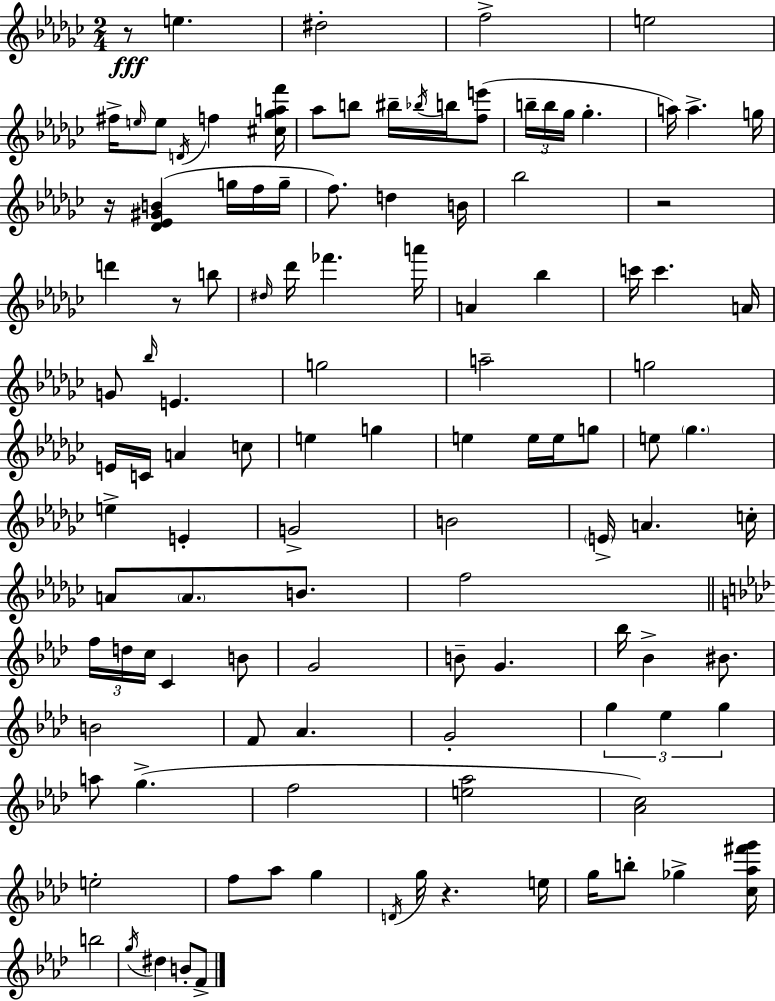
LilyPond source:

{
  \clef treble
  \numericTimeSignature
  \time 2/4
  \key ees \minor
  r8\fff e''4. | dis''2-. | f''2-> | e''2 | \break fis''16-> \grace { e''16 } e''8 \acciaccatura { d'16 } f''4 <cis'' ges'' a'' f'''>16 | aes''8 b''8 bis''16-- \acciaccatura { bes''16 } b''16 <f'' e'''>8( | \tuplet 3/2 { b''16-- b''16 ges''16 } ges''4.-. | a''16) a''4.-> g''16 | \break r16 <des' ees' gis' b'>4( g''16 f''16 g''16-- | f''8.) d''4 b'16 | bes''2 | r2 | \break d'''4 r8 b''8 | \grace { dis''16 } des'''16 fes'''4. a'''16 | a'4 bes''4 | c'''16 c'''4. a'16 | \break g'8 \grace { bes''16 } e'4. | g''2 | a''2-- | g''2 | \break e'16 c'16 a'4 c''8 | e''4 g''4 | e''4 e''16 e''16 g''8 | e''8 \parenthesize ges''4. | \break e''4-> e'4-. | g'2-> | b'2 | \parenthesize e'16-> a'4. c''16-. | \break a'8 \parenthesize a'8. b'8. | f''2 | \bar "||" \break \key aes \major \tuplet 3/2 { f''16 d''16 c''16 } c'4 b'8 | g'2 | b'8-- g'4. | bes''16 bes'4-> bis'8. | \break b'2 | f'8 aes'4. | g'2-. | \tuplet 3/2 { g''4 ees''4 g''4 } | \break a''8 g''4.->( | f''2 | <e'' aes''>2 | <aes' c''>2) | \break e''2-. | f''8 aes''8 g''4 | \acciaccatura { d'16 } g''16 r4. e''16 | g''16 b''8-. ges''4-> <c'' aes'' fis''' g'''>16 | \break b''2 | \acciaccatura { g''16 } dis''4 b'8-. f'8-> | \bar "|."
}